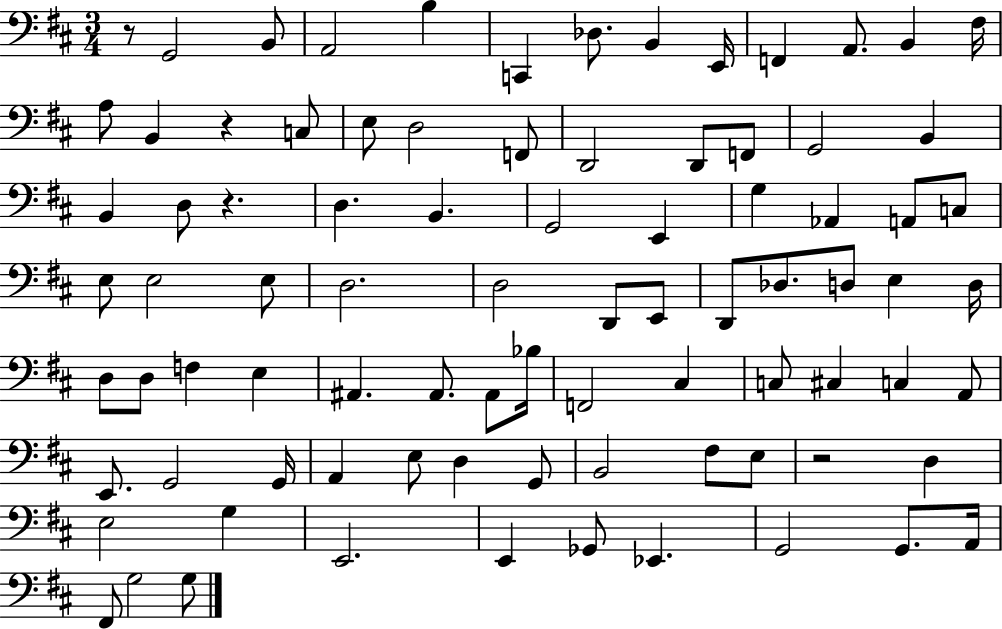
R/e G2/h B2/e A2/h B3/q C2/q Db3/e. B2/q E2/s F2/q A2/e. B2/q F#3/s A3/e B2/q R/q C3/e E3/e D3/h F2/e D2/h D2/e F2/e G2/h B2/q B2/q D3/e R/q. D3/q. B2/q. G2/h E2/q G3/q Ab2/q A2/e C3/e E3/e E3/h E3/e D3/h. D3/h D2/e E2/e D2/e Db3/e. D3/e E3/q D3/s D3/e D3/e F3/q E3/q A#2/q. A#2/e. A#2/e Bb3/s F2/h C#3/q C3/e C#3/q C3/q A2/e E2/e. G2/h G2/s A2/q E3/e D3/q G2/e B2/h F#3/e E3/e R/h D3/q E3/h G3/q E2/h. E2/q Gb2/e Eb2/q. G2/h G2/e. A2/s F#2/e G3/h G3/e